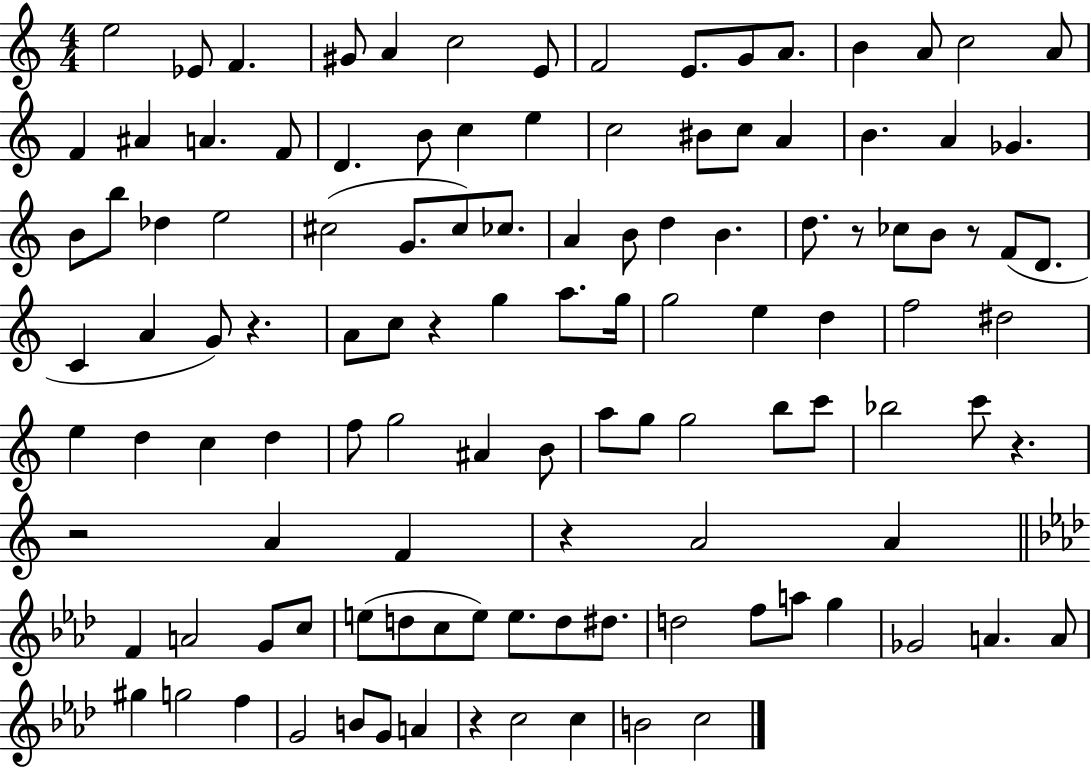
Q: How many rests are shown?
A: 8